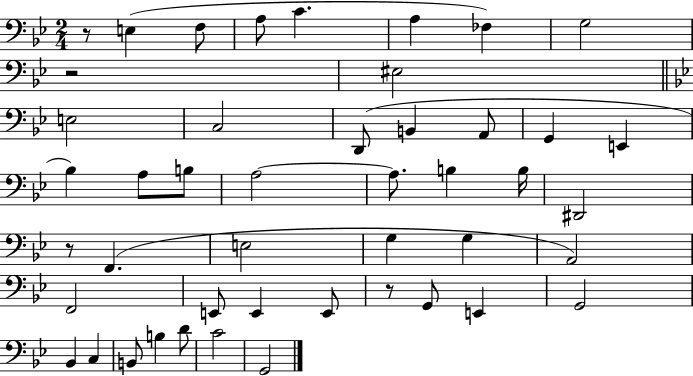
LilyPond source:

{
  \clef bass
  \numericTimeSignature
  \time 2/4
  \key bes \major
  r8 e4( f8 | a8 c'4. | a4 fes4) | g2 | \break r2 | eis2 | \bar "||" \break \key bes \major e2 | c2 | d,8( b,4 a,8 | g,4 e,4 | \break bes4) a8 b8 | a2~ | a8. b4 b16 | dis,2 | \break r8 f,4.( | e2 | g4 g4 | a,2) | \break f,2 | e,8 e,4 e,8 | r8 g,8 e,4 | g,2 | \break bes,4 c4 | b,8 b4 d'8 | c'2 | g,2 | \break \bar "|."
}